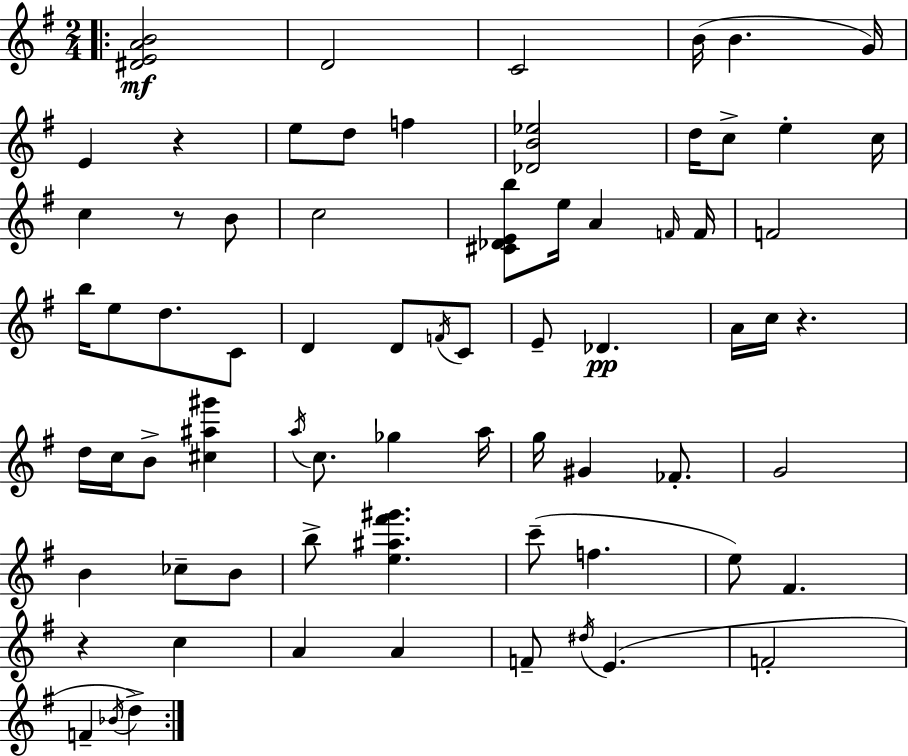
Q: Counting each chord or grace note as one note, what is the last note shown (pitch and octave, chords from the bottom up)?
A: D5